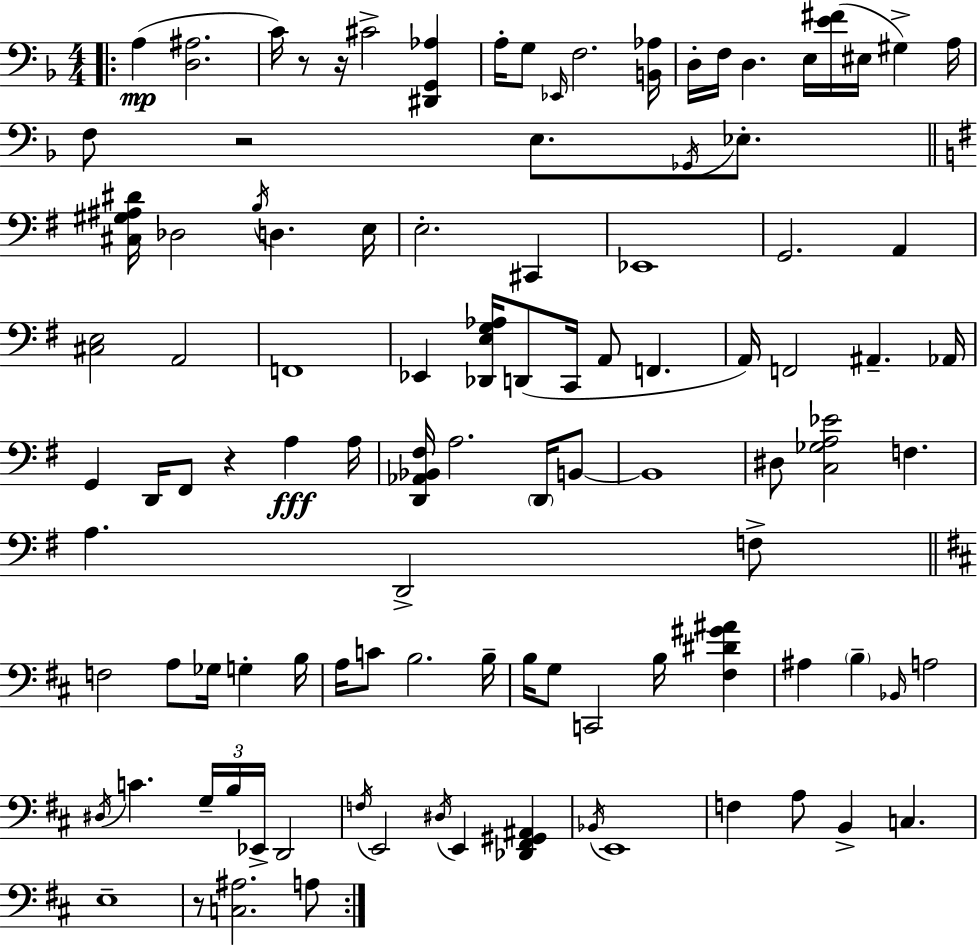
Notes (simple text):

A3/q [D3,A#3]/h. C4/s R/e R/s C#4/h [D#2,G2,Ab3]/q A3/s G3/e {Eb2/s} F3/h. [B2,Ab3]/s D3/s F3/s D3/q. E3/s [E4,F#4]/s E#3/s G#3/q A3/s F3/e R/h E3/e. {Gb2/s} Eb3/e. [C#3,G#3,A#3,D#4]/s Db3/h {B3/s} D3/q. E3/s E3/h. C#2/q Eb2/w G2/h. A2/q [C#3,E3]/h A2/h F2/w Eb2/q [Db2,E3,G3,Ab3]/s D2/e C2/s A2/e F2/q. A2/s F2/h A#2/q. Ab2/s G2/q D2/s F#2/e R/q A3/q A3/s [D2,Ab2,Bb2,F#3]/s A3/h. D2/s B2/e B2/w D#3/e [C3,Gb3,A3,Eb4]/h F3/q. A3/q. D2/h F3/e F3/h A3/e Gb3/s G3/q B3/s A3/s C4/e B3/h. B3/s B3/s G3/e C2/h B3/s [F#3,D#4,G#4,A#4]/q A#3/q B3/q {Bb2/s} A3/h {D#3/s} C4/q. 3(G3/s B3/s Eb2/s) D2/h {F3/s} E2/h {D#3/s} E2/q [Db2,F#2,G#2,A#2]/q {Bb2/s} E2/w F3/q A3/e B2/q C3/q. E3/w R/e [C3,A#3]/h. A3/e